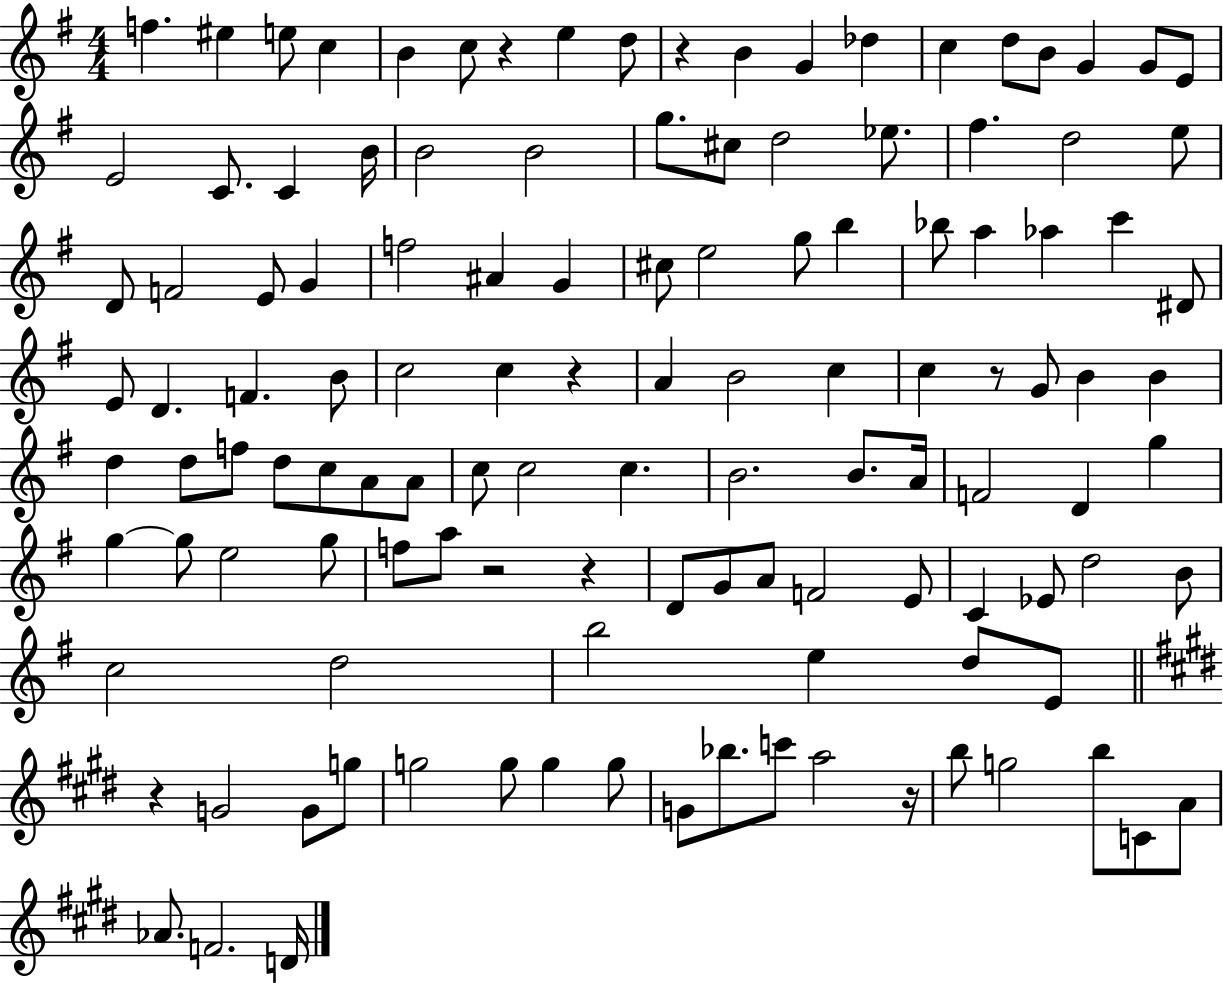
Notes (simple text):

F5/q. E#5/q E5/e C5/q B4/q C5/e R/q E5/q D5/e R/q B4/q G4/q Db5/q C5/q D5/e B4/e G4/q G4/e E4/e E4/h C4/e. C4/q B4/s B4/h B4/h G5/e. C#5/e D5/h Eb5/e. F#5/q. D5/h E5/e D4/e F4/h E4/e G4/q F5/h A#4/q G4/q C#5/e E5/h G5/e B5/q Bb5/e A5/q Ab5/q C6/q D#4/e E4/e D4/q. F4/q. B4/e C5/h C5/q R/q A4/q B4/h C5/q C5/q R/e G4/e B4/q B4/q D5/q D5/e F5/e D5/e C5/e A4/e A4/e C5/e C5/h C5/q. B4/h. B4/e. A4/s F4/h D4/q G5/q G5/q G5/e E5/h G5/e F5/e A5/e R/h R/q D4/e G4/e A4/e F4/h E4/e C4/q Eb4/e D5/h B4/e C5/h D5/h B5/h E5/q D5/e E4/e R/q G4/h G4/e G5/e G5/h G5/e G5/q G5/e G4/e Bb5/e. C6/e A5/h R/s B5/e G5/h B5/e C4/e A4/e Ab4/e. F4/h. D4/s